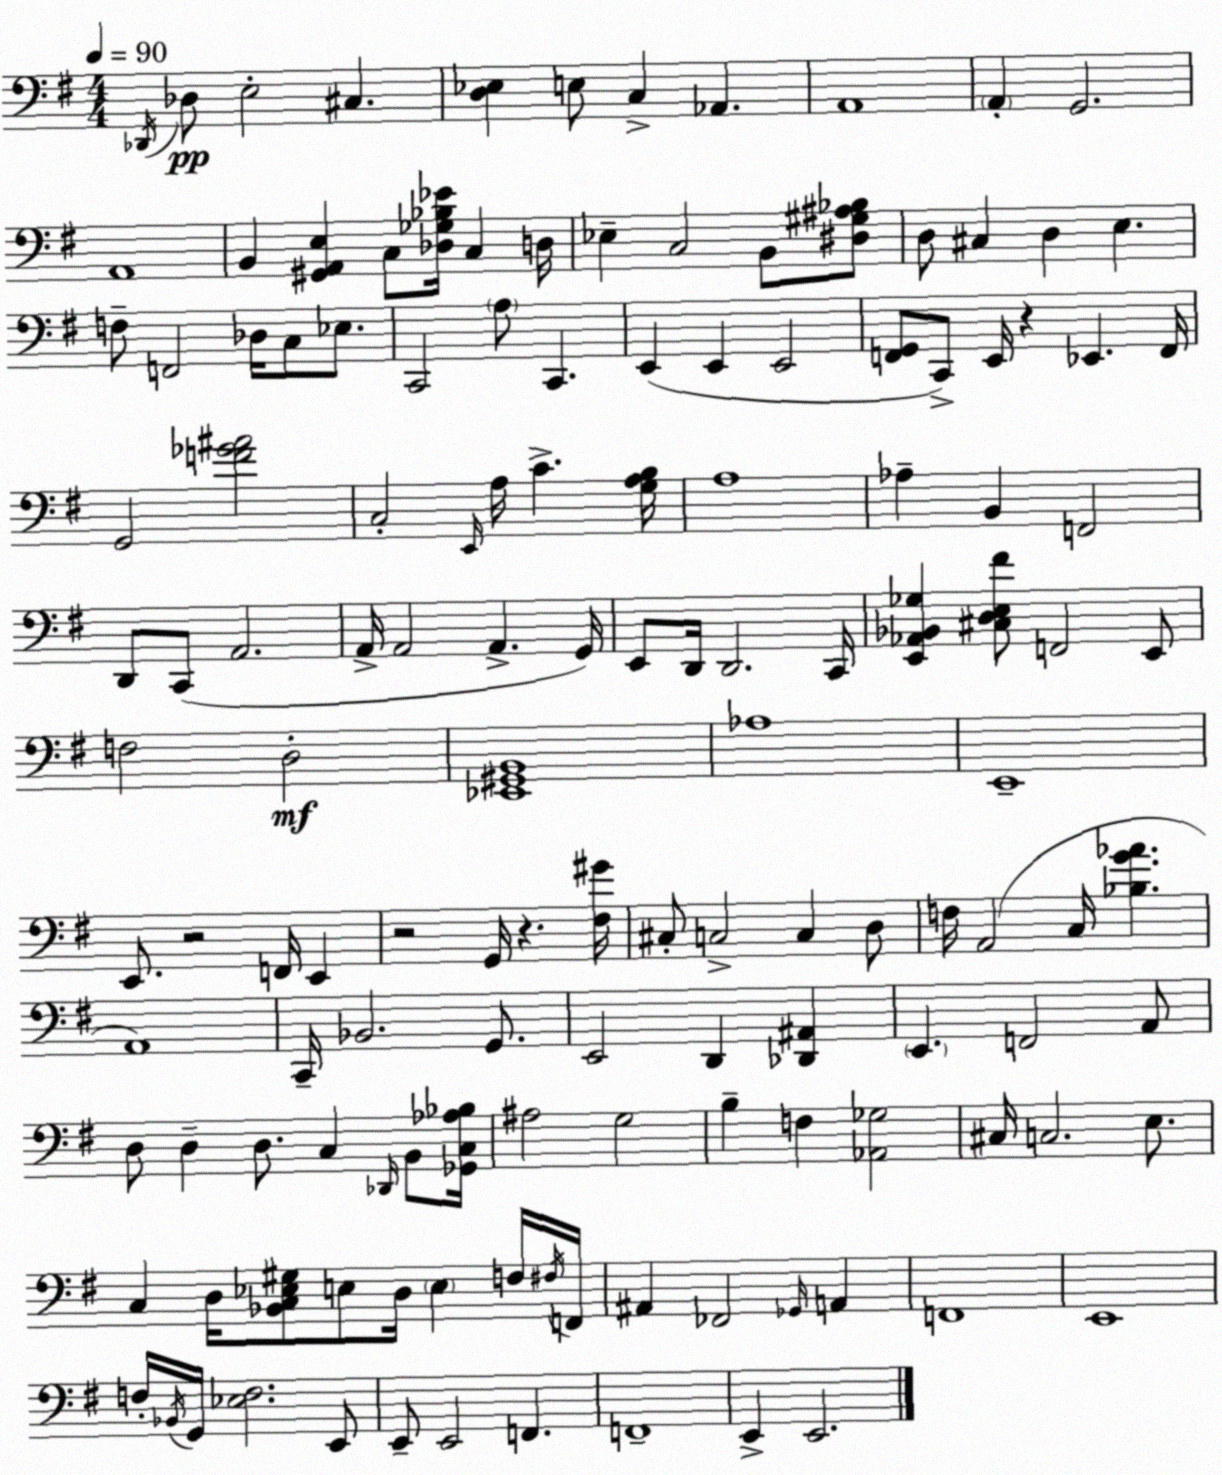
X:1
T:
M:4/4
L:1/8
Q:1/4=90
K:Em clef=bass
{/_D,,/2} !pp!_D, .E,4 ^C,3 | [D,_E,]2 =E, !accent!C,2 _A,,3 | A,,8 | .A,,2 G,,6 |
A,,8 | B,,2 [^G,,A,,E,]2 C, [_D,_G,_B,_E]/2 C,2 =D,/2 | !tenuto!_E,2 C,4 B,, [^D,^G,^A,_B,] | D, ^C,2 D,2 E,3 |
!tenuto!=F, =F,,4 _D,/2 C, _E,3/2 | C,,4 A, C,,3 | (E,,2 E,,2 E,,4 | [=F,,G,,] !accent!C,,) E,,/2 z2 _E,,3 =F,,/2 |
G,,4 [=F_G^A]4 | .C,4 {E,,/2} A,/2 !accent!C3 [G,A,B,]/2 | A,8 | !tenuto!_A,2 B,,2 =F,,4 |
D,, (C,, A,,6 | !accent!A,,/2 A,,4 !accent!A,,3 G,,/2) | E,, D,,/2 D,,6 C,,/2 | [E,,_A,,_B,,_G,]2 [^C,D,E,F] =F,,4 E,, |
=F,4 !mf!.D,4 | [_E,,^G,,B,,]8 | _A,8 | !tenuto!E,,8 |
E,,3/2 z4 =F,,/2 E,,2 | z4 G,,/2 z3 [F,^G]/2 | .^C, !accent!=C,4 =C,2 D, | =F,/2 (A,,4 C,/2 [_B,G_A]3 |
A,,8) | !tenuto!C,,/2 _B,,6 G,,3/2 | E,,4 D,,2 [_D,,^A,,]2 | E,,3 =F,,4 A,, |
D, !tenuto!D,2 D,3/2 C,2 {_D,,/2} B,, [_G,,C,_A,_B,]/2 | ^A,4 G,4 | !tenuto!B,2 =F,2 [_A,,_G,]4 | ^C,/2 =C,6 E,3/2 |
C,2 D,/2 [_B,,C,_E,^G,] =E, D,/2 =E,2 =F,/2 {/^F,/2} =F,,/2 | ^A,,2 _F,,4 {_G,,/2} =A,,2 | =F,,8 | E,,8 |
.=F,/2 {/_B,,/2} G,,/2 [_E,=F,]6 =E,, | !tenuto!E,, E,,4 =F,,3 | !tenuto!=F,,8 | !accent!E,,2 E,,6 |]